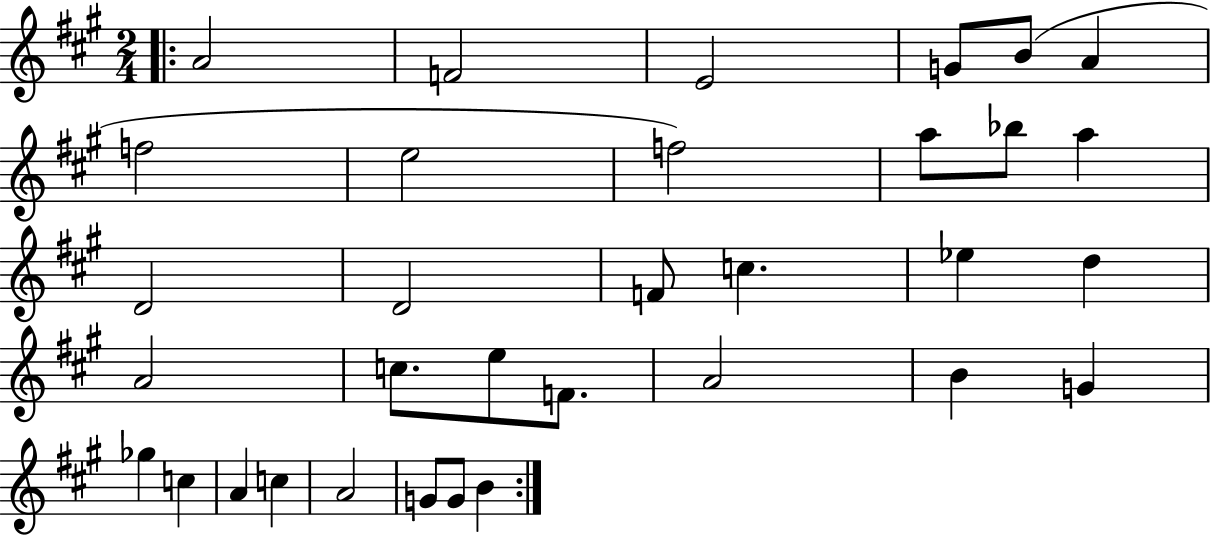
{
  \clef treble
  \numericTimeSignature
  \time 2/4
  \key a \major
  \repeat volta 2 { \bar ".|:" a'2 | f'2 | e'2 | g'8 b'8( a'4 | \break f''2 | e''2 | f''2) | a''8 bes''8 a''4 | \break d'2 | d'2 | f'8 c''4. | ees''4 d''4 | \break a'2 | c''8. e''8 f'8. | a'2 | b'4 g'4 | \break ges''4 c''4 | a'4 c''4 | a'2 | g'8 g'8 b'4 | \break }
}